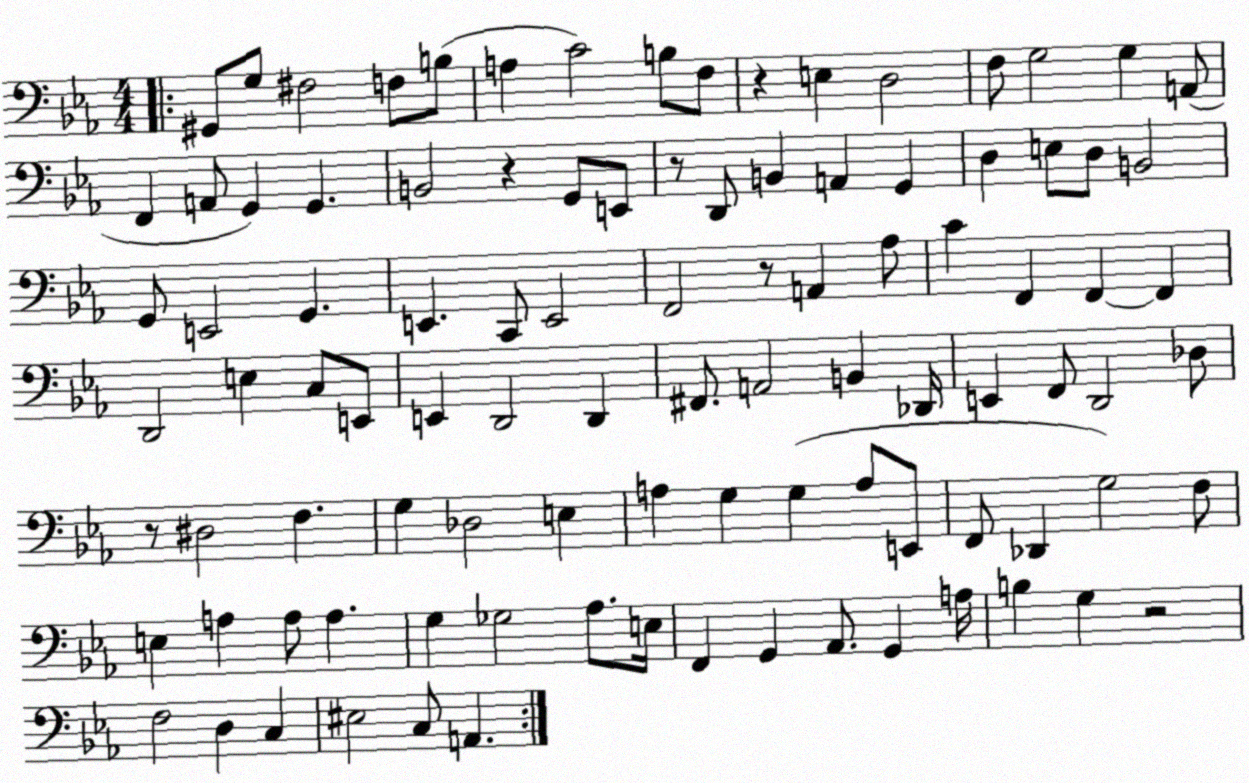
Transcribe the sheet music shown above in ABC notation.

X:1
T:
M:4/4
L:1/8
K:Eb clef=bass
|: ^G,, =G, ^F,4 =F, (=B, | =A,2 C4) =B, F, | z2 =E,2 D,4 | F, G,4 G,2 (=A,, |
F,,2 =A,, G,,2) G,,3 | =B,,4 z2 G,, =E,, | z D,, =B,,2 =A,,2 G,,2 | D,2 =E, D, =B,,4 |
G,, =E,,4 G,,3 | =E,,3 C,, =E,,4 | F,,4 z =A,,2 _A, | C2 F,,2 F,,2- F,,2 |
D,,4 =E,2 C, =E,, | =E,,2 D,,4 D,,2 | ^F,,3/2 =A,,4 =B,,2 _D,,/2 | =E,,2 F,, D,,4 _D, |
z ^D,4 F,3 | G,2 _D,4 =E,2 | =A,2 G,2 (G,2 =A, =E,, | F,, _D,,2 G,4) F, |
=E,2 =A,2 =A, =A,3 | G,2 _G,4 A,3/2 =E,/2 | F,,2 G,,2 A,,3/2 G,,2 =A,/2 | =B,2 G,2 z4 |
F,4 D,2 C,2 | ^E,4 C, =A,,3 :|